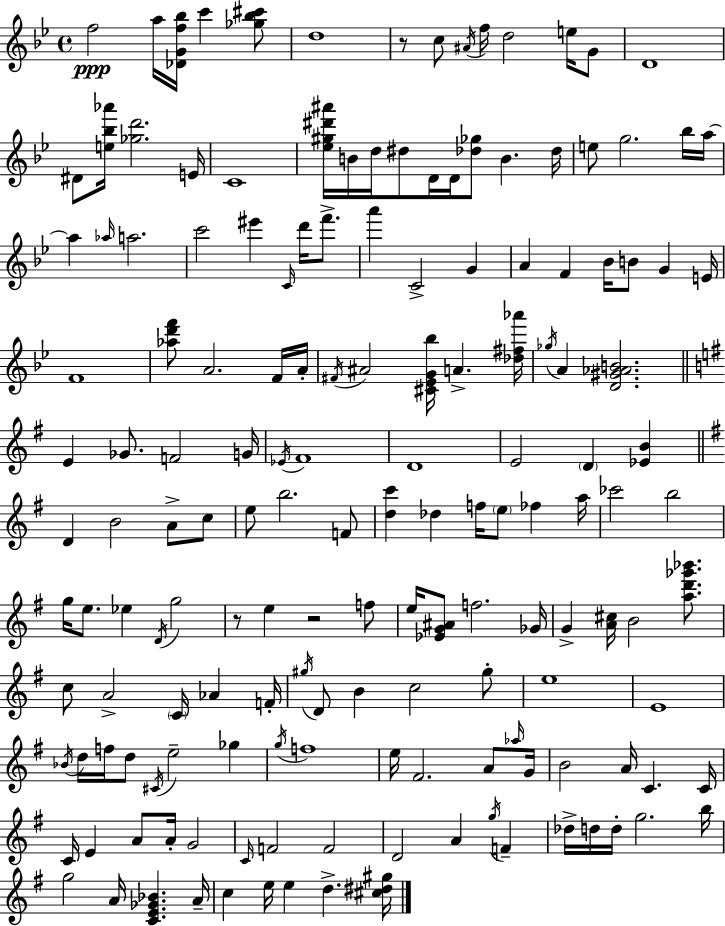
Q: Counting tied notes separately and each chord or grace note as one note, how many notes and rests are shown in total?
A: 160